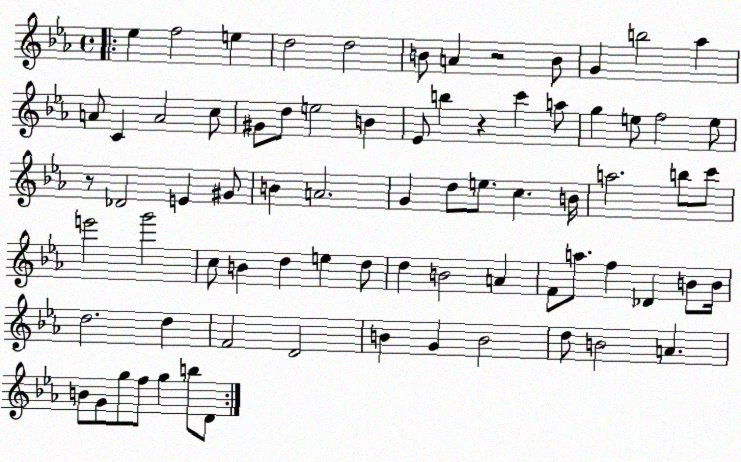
X:1
T:
M:C
L:1/8
K:Eb
|: e2 f4 =e2 | d4 d4 | =B =A2 z4 =B | G2 =b4 a2 |
=A C2 =A4 c | ^G d =e4 =B2 | E =b2 z2 c'2 =a | g2 =e f4 =e |
z _D4 =E2 ^G | =B2 =A6 | G2 d =e3/2 c3 =B/2 | =a6 =b c' |
=e'4 g'4 | c =B2 d2 =e2 d | d2 =B4 =A2 | F =a3/2 f2 _D2 =B =B/2 |
d6 d2 | F4 D4 | =B2 G2 =B4 | d =B4 =A3 |
=B G g f g2 =b D :|